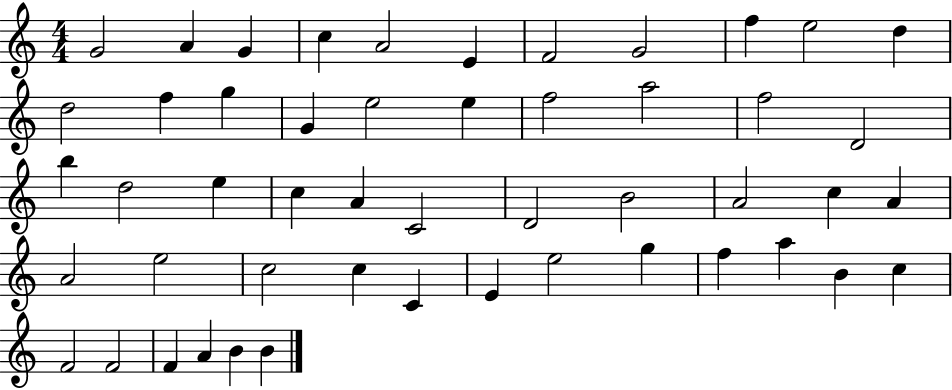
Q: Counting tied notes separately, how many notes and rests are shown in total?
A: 50